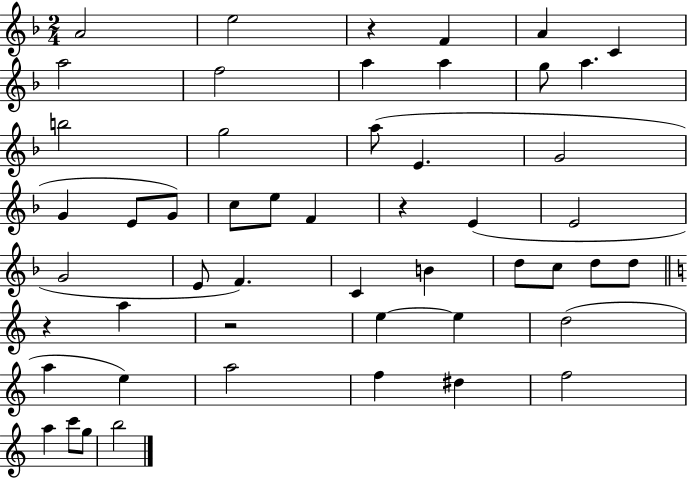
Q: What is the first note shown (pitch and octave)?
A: A4